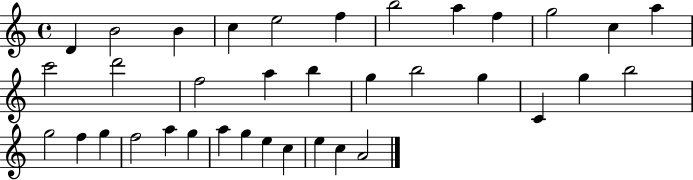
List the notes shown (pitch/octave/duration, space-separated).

D4/q B4/h B4/q C5/q E5/h F5/q B5/h A5/q F5/q G5/h C5/q A5/q C6/h D6/h F5/h A5/q B5/q G5/q B5/h G5/q C4/q G5/q B5/h G5/h F5/q G5/q F5/h A5/q G5/q A5/q G5/q E5/q C5/q E5/q C5/q A4/h